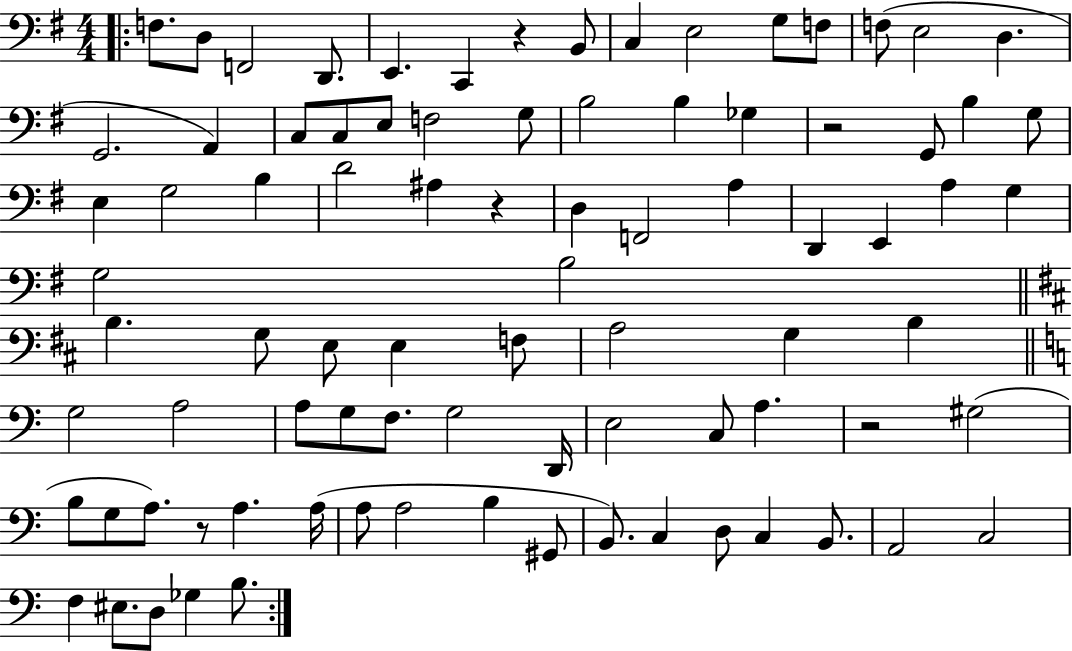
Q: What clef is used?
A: bass